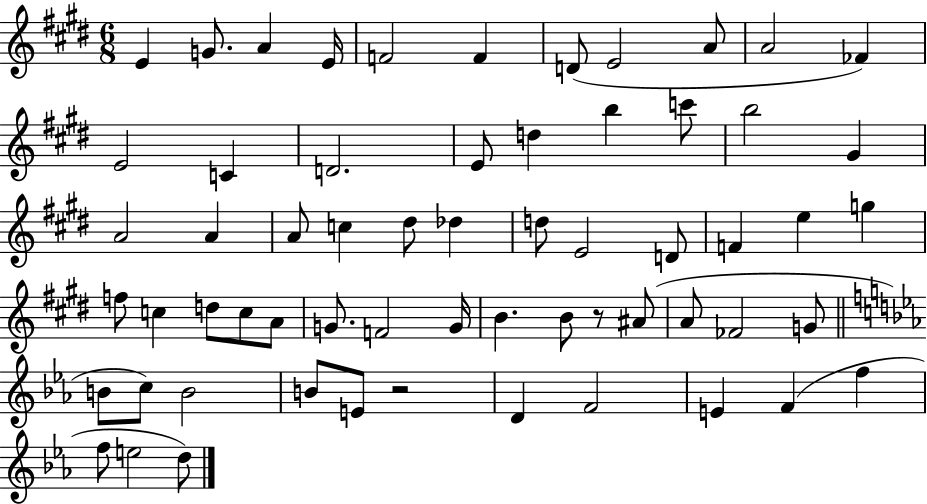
{
  \clef treble
  \numericTimeSignature
  \time 6/8
  \key e \major
  e'4 g'8. a'4 e'16 | f'2 f'4 | d'8( e'2 a'8 | a'2 fes'4) | \break e'2 c'4 | d'2. | e'8 d''4 b''4 c'''8 | b''2 gis'4 | \break a'2 a'4 | a'8 c''4 dis''8 des''4 | d''8 e'2 d'8 | f'4 e''4 g''4 | \break f''8 c''4 d''8 c''8 a'8 | g'8. f'2 g'16 | b'4. b'8 r8 ais'8( | a'8 fes'2 g'8 | \break \bar "||" \break \key ees \major b'8 c''8) b'2 | b'8 e'8 r2 | d'4 f'2 | e'4 f'4( f''4 | \break f''8 e''2 d''8) | \bar "|."
}